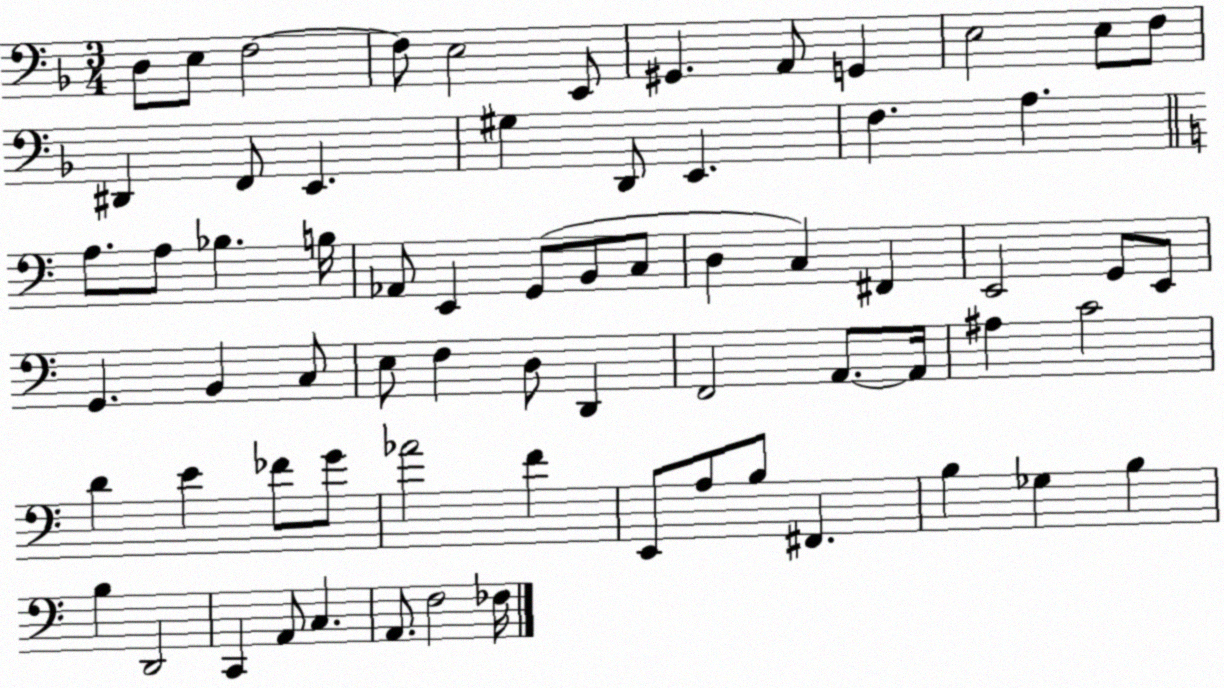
X:1
T:
M:3/4
L:1/8
K:F clef=bass
D, E, F,4- | F, E,4 E,, | ^G,,3 A,, =G,,2 | E,4 E, F, |
^D,,2 F,, E,,3 | ^G,2 D,, E,,3 | F,3 A,3 ||
K:C clef=bass
A,3/2 A, _B,3 =B,/2 | _A,, E,,2 (G,, B,, C, | D,2 C,2) ^F,,2 | E,,4 G,, E,, |
G,,3 B,,2 C, | E, F,2 D, D,,2 | F,,4 A,,3/2- A,,/2 | ^A,2 C4 |
D2 E2 _F G | _A4 F2 | E,, A, B, ^F,,3 | B,2 _G,2 B,2 |
B,2 D,,4 | C,,2 A,, C,3 | A,,3/2 F,4 _F,/2 |]